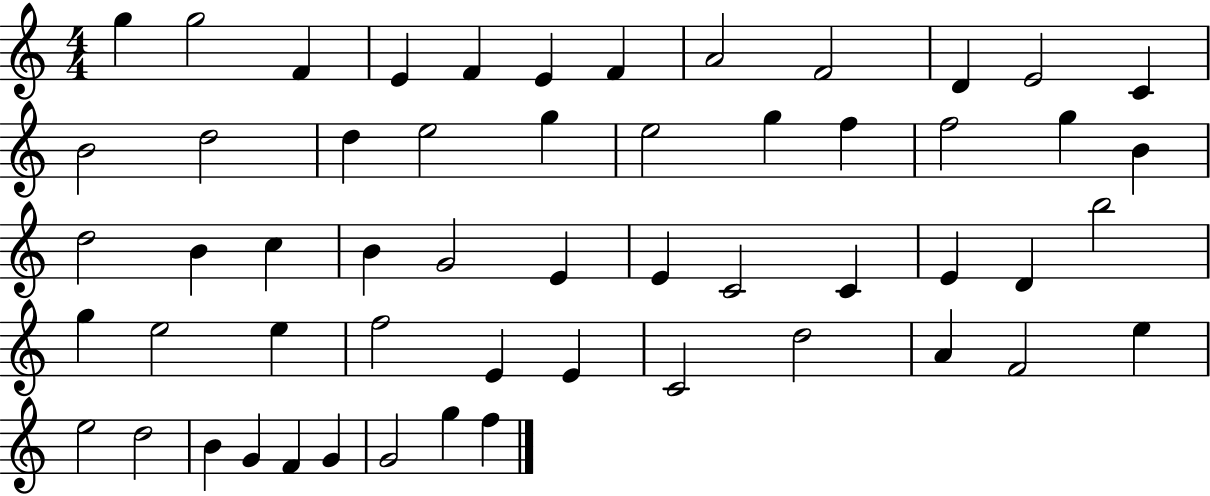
G5/q G5/h F4/q E4/q F4/q E4/q F4/q A4/h F4/h D4/q E4/h C4/q B4/h D5/h D5/q E5/h G5/q E5/h G5/q F5/q F5/h G5/q B4/q D5/h B4/q C5/q B4/q G4/h E4/q E4/q C4/h C4/q E4/q D4/q B5/h G5/q E5/h E5/q F5/h E4/q E4/q C4/h D5/h A4/q F4/h E5/q E5/h D5/h B4/q G4/q F4/q G4/q G4/h G5/q F5/q